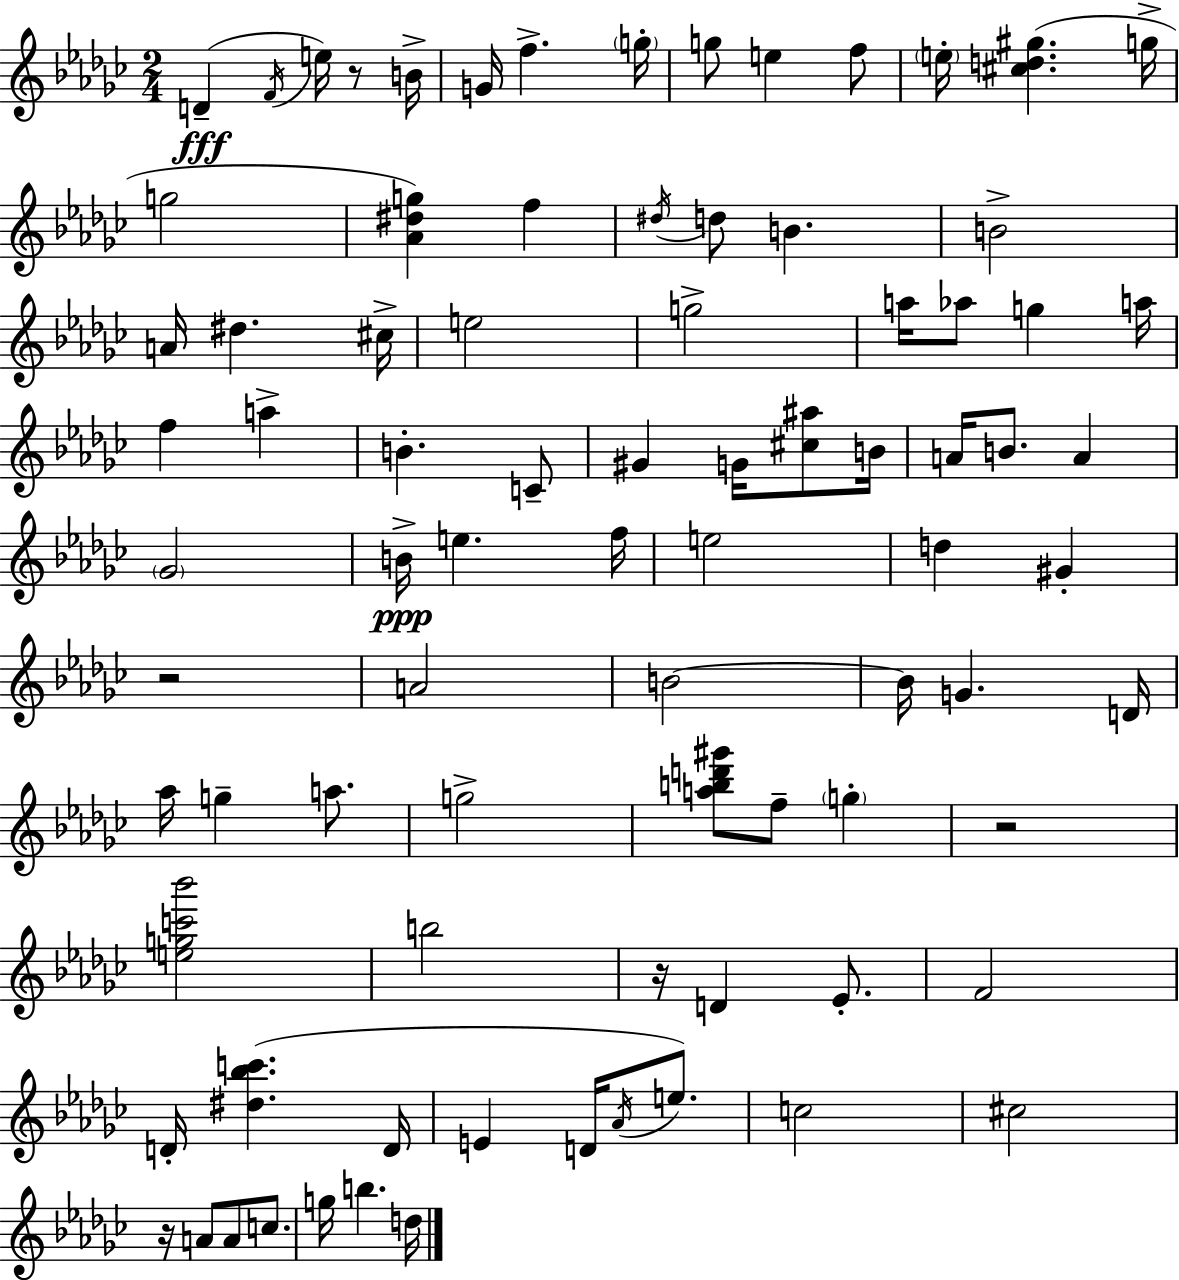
{
  \clef treble
  \numericTimeSignature
  \time 2/4
  \key ees \minor
  d'4--(\fff \acciaccatura { f'16 } e''16) r8 b'16-> | g'16 f''4.-> \parenthesize g''16-. | g''8 e''4 f''8 | \parenthesize e''16-. <cis'' d'' gis''>4.( g''16-> | \break g''2 | <aes' dis'' g''>4) f''4 | \acciaccatura { dis''16 } d''8 b'4. | b'2-> | \break a'16 dis''4. cis''16-> | e''2 | g''2-> | a''16 aes''8 g''4 a''16 | \break f''4 a''4-> | b'4.-. c'8-- | gis'4 g'16 <cis'' ais''>8 b'16 | a'16 b'8. a'4 | \break \parenthesize ges'2 | b'16->\ppp e''4. f''16 | e''2 | d''4 gis'4-. | \break r2 | a'2 | b'2~ | b'16 g'4. d'16 | \break aes''16 g''4-- a''8. | g''2-> | <a'' b'' d''' gis'''>8 f''8-- \parenthesize g''4-. | r2 | \break <e'' g'' c''' bes'''>2 | b''2 | r16 d'4 ees'8.-. | f'2 | \break d'16-. <dis'' bes'' c'''>4.( d'16 | e'4 d'16 \acciaccatura { aes'16 }) e''8. | c''2 | cis''2 | \break r16 a'8 a'8 c''8. | g''16 b''4. d''16 | \bar "|."
}